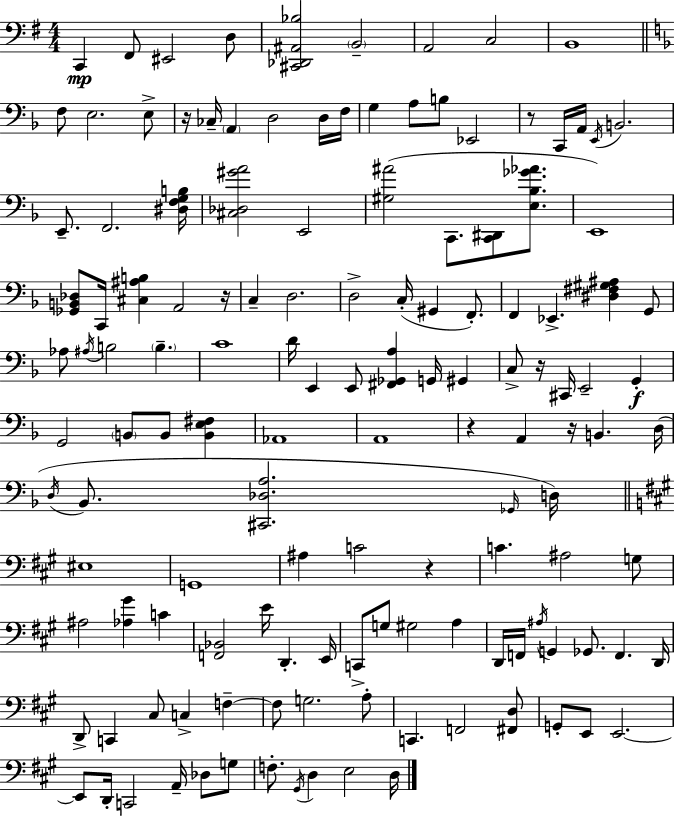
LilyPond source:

{
  \clef bass
  \numericTimeSignature
  \time 4/4
  \key e \minor
  c,4\mp fis,8 eis,2 d8 | <cis, des, ais, bes>2 \parenthesize b,2-- | a,2 c2 | b,1 | \break \bar "||" \break \key d \minor f8 e2. e8-> | r16 ces16-- \parenthesize a,4 d2 d16 f16 | g4 a8 b8 ees,2 | r8 c,16 a,16 \acciaccatura { e,16 } b,2. | \break e,8.-- f,2. <dis f g b>16 | <cis des gis' a'>2 e,2 | <gis ais'>2( c,8. <c, dis,>8 <e bes ges' aes'>8. | e,1) | \break <ges, b, des>8 c,16 <cis ais b>4 a,2 r16 | c4-- d2. | d2-> c16-.( gis,4 f,8.-.) | f,4 ees,4.-> <dis fis gis ais>4 g,8 | \break aes8 \acciaccatura { ais16 } b2 \parenthesize b4.-- | c'1 | d'16 e,4 e,8 <fis, ges, a>4 g,16 gis,4 | c8-> r16 cis,16 e,2-- g,4-.\f | \break g,2 \parenthesize b,8 b,8 <b, e fis>4 | aes,1 | a,1 | r4 a,4 r16 b,4. d16( | \break \acciaccatura { d16 } bes,8. <cis, des a>2. \grace { ges,16 } d16) | \bar "||" \break \key a \major eis1 | g,1 | ais4 c'2 r4 | c'4. ais2 g8 | \break ais2 <aes gis'>4 c'4 | <f, bes,>2 e'16 d,4.-. e,16 | c,8-> g8 gis2 a4 | d,16 f,16 \acciaccatura { ais16 } g,4 ges,8. f,4. d,16 | \break d,8-> c,4 cis8 c4-> f4--~ | f8 g2. a8-. | c,4. f,2 <fis, d>8 | g,8-. e,8 e,2.~ | \break e,8 d,16-. c,2 a,16-- des8 g8 | f8.-. \acciaccatura { gis,16 } d4 e2 d16 | \bar "|."
}